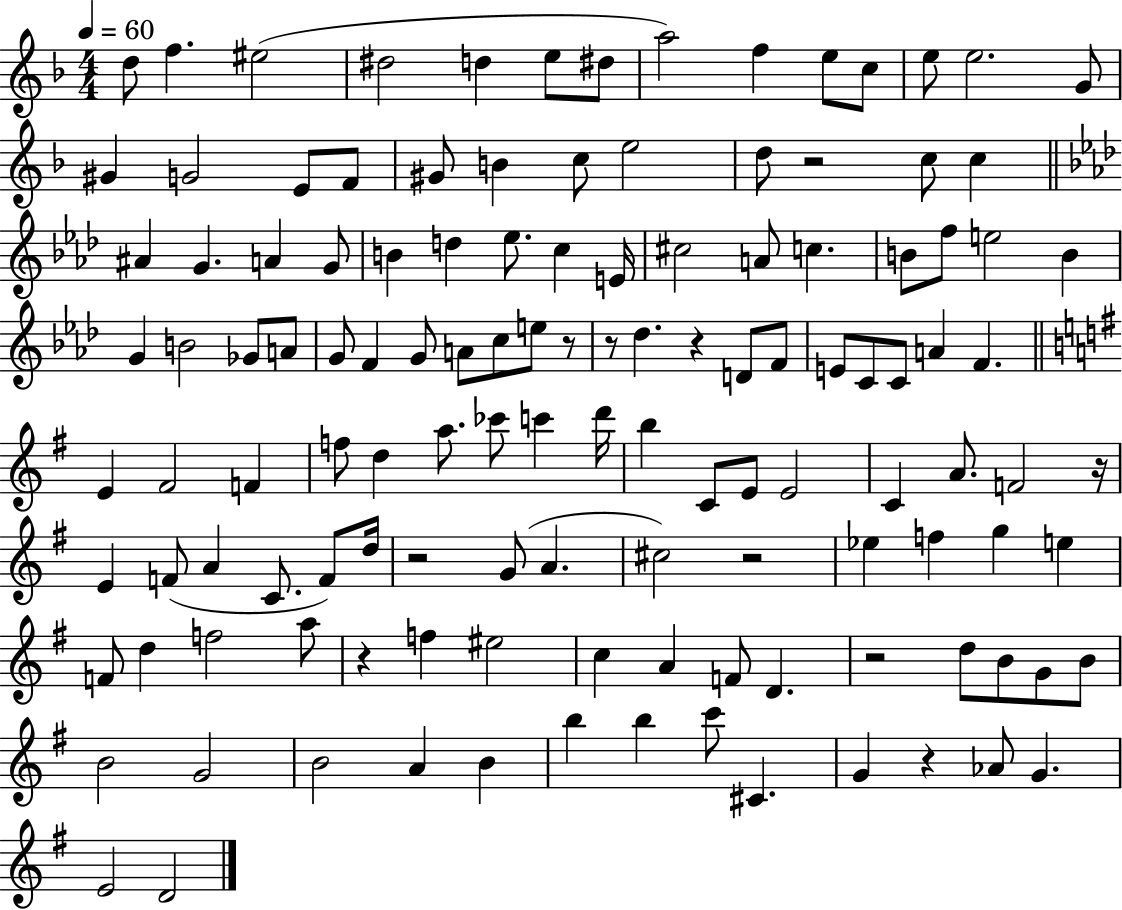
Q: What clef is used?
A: treble